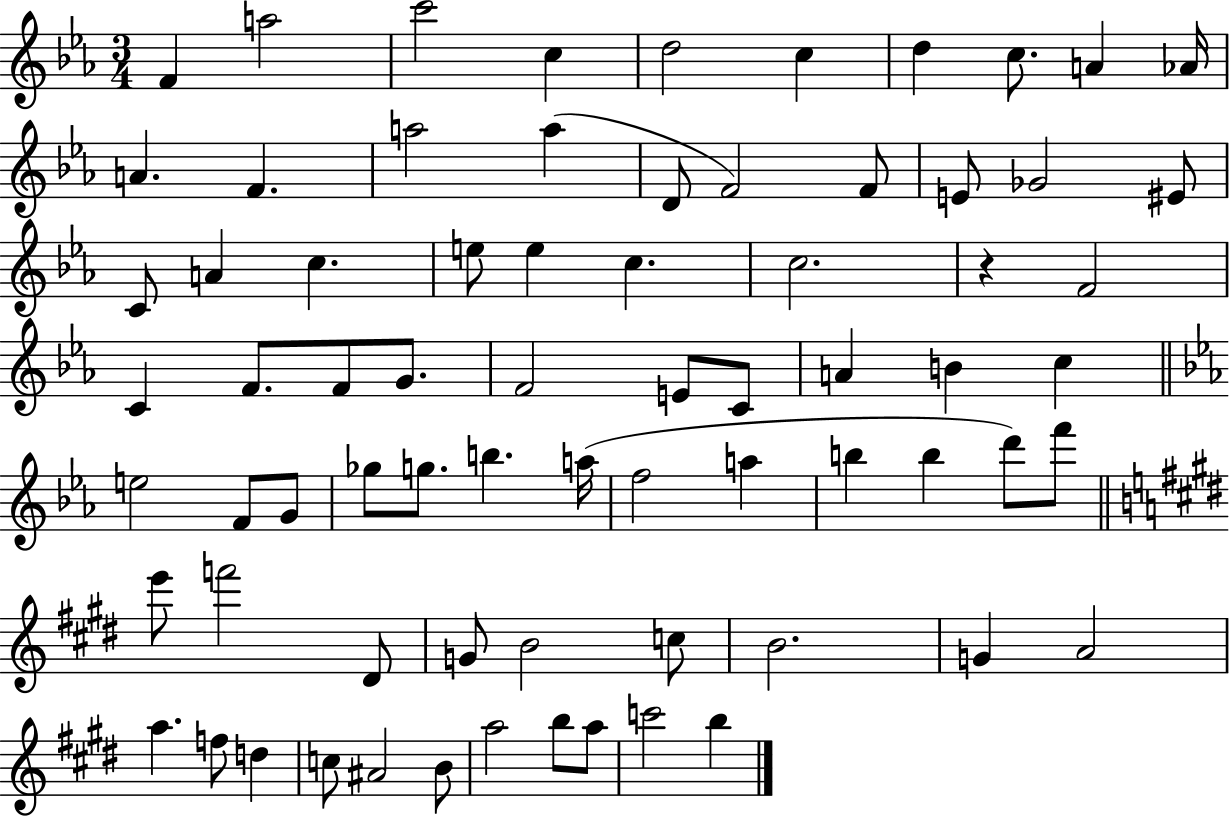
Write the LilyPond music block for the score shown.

{
  \clef treble
  \numericTimeSignature
  \time 3/4
  \key ees \major
  f'4 a''2 | c'''2 c''4 | d''2 c''4 | d''4 c''8. a'4 aes'16 | \break a'4. f'4. | a''2 a''4( | d'8 f'2) f'8 | e'8 ges'2 eis'8 | \break c'8 a'4 c''4. | e''8 e''4 c''4. | c''2. | r4 f'2 | \break c'4 f'8. f'8 g'8. | f'2 e'8 c'8 | a'4 b'4 c''4 | \bar "||" \break \key ees \major e''2 f'8 g'8 | ges''8 g''8. b''4. a''16( | f''2 a''4 | b''4 b''4 d'''8) f'''8 | \break \bar "||" \break \key e \major e'''8 f'''2 dis'8 | g'8 b'2 c''8 | b'2. | g'4 a'2 | \break a''4. f''8 d''4 | c''8 ais'2 b'8 | a''2 b''8 a''8 | c'''2 b''4 | \break \bar "|."
}